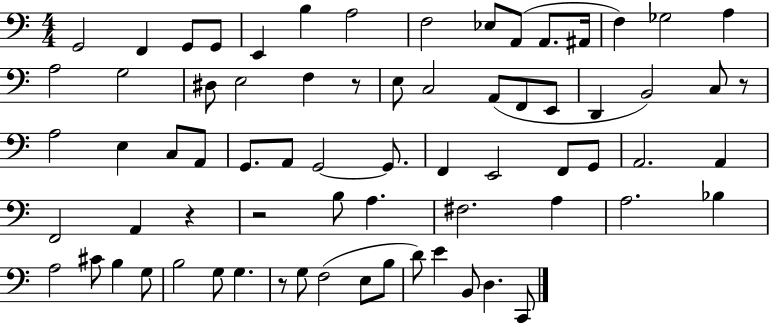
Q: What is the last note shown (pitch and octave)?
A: C2